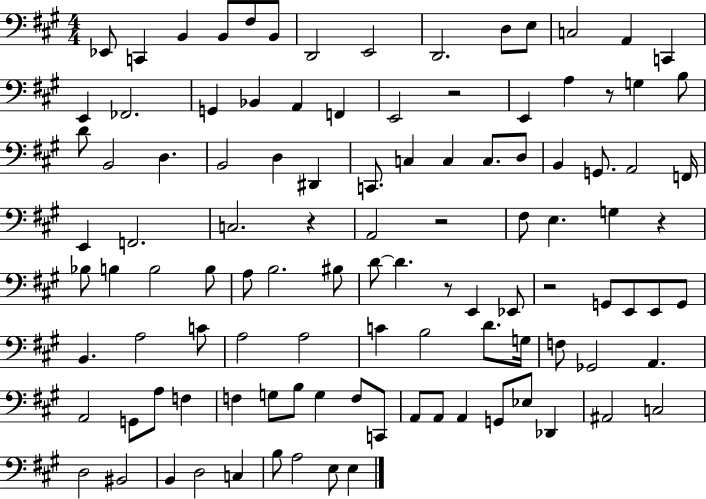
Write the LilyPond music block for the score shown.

{
  \clef bass
  \numericTimeSignature
  \time 4/4
  \key a \major
  ees,8 c,4 b,4 b,8 fis8 b,8 | d,2 e,2 | d,2. d8 e8 | c2 a,4 c,4 | \break e,4 fes,2. | g,4 bes,4 a,4 f,4 | e,2 r2 | e,4 a4 r8 g4 b8 | \break d'8 b,2 d4. | b,2 d4 dis,4 | c,8. c4 c4 c8. d8 | b,4 g,8. a,2 f,16 | \break e,4 f,2. | c2. r4 | a,2 r2 | fis8 e4. g4 r4 | \break bes8 b4 b2 b8 | a8 b2. bis8 | d'8~ d'4. r8 e,4 ees,8 | r2 g,8 e,8 e,8 g,8 | \break b,4. a2 c'8 | a2 a2 | c'4 b2 d'8. g16 | f8 ges,2 a,4. | \break a,2 g,8 a8 f4 | f4 g8 b8 g4 f8 c,8 | a,8 a,8 a,4 g,8 ees8 des,4 | ais,2 c2 | \break d2 bis,2 | b,4 d2 c4 | b8 a2 e8 e4 | \bar "|."
}